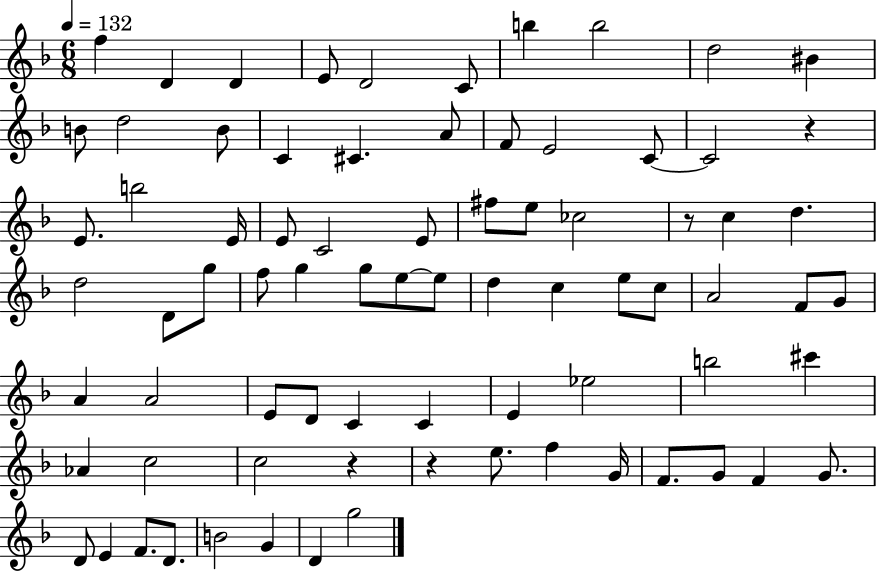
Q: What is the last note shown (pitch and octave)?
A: G5